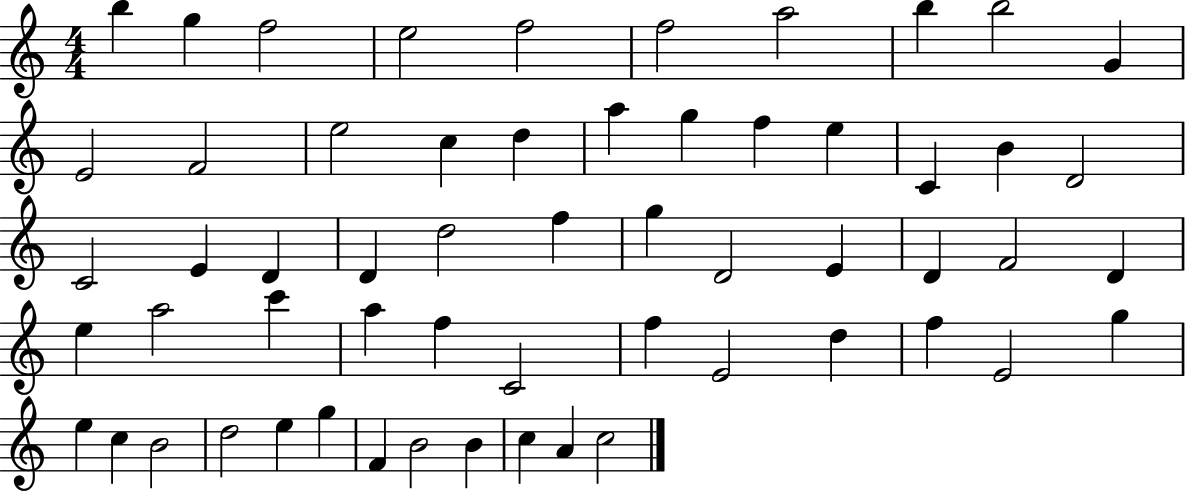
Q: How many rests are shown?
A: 0